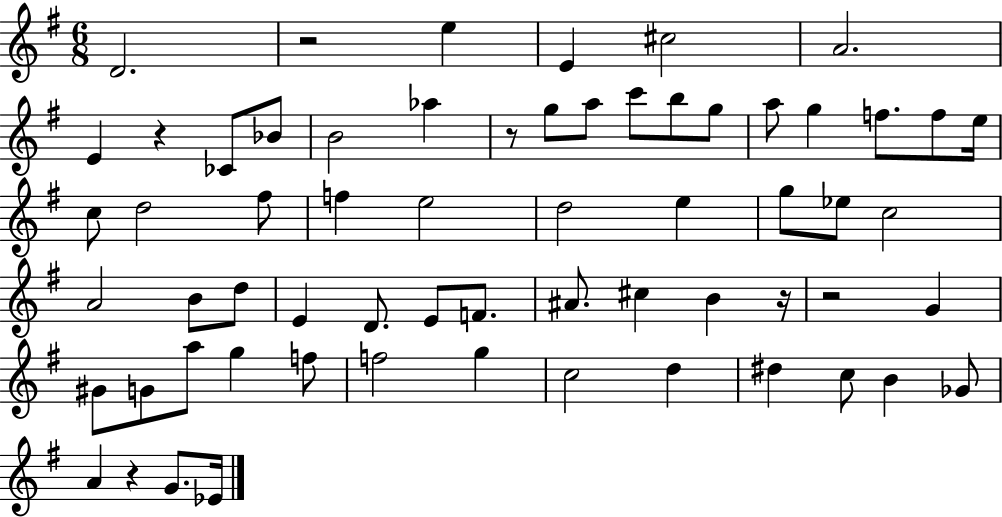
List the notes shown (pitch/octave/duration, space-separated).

D4/h. R/h E5/q E4/q C#5/h A4/h. E4/q R/q Cb4/e Bb4/e B4/h Ab5/q R/e G5/e A5/e C6/e B5/e G5/e A5/e G5/q F5/e. F5/e E5/s C5/e D5/h F#5/e F5/q E5/h D5/h E5/q G5/e Eb5/e C5/h A4/h B4/e D5/e E4/q D4/e. E4/e F4/e. A#4/e. C#5/q B4/q R/s R/h G4/q G#4/e G4/e A5/e G5/q F5/e F5/h G5/q C5/h D5/q D#5/q C5/e B4/q Gb4/e A4/q R/q G4/e. Eb4/s